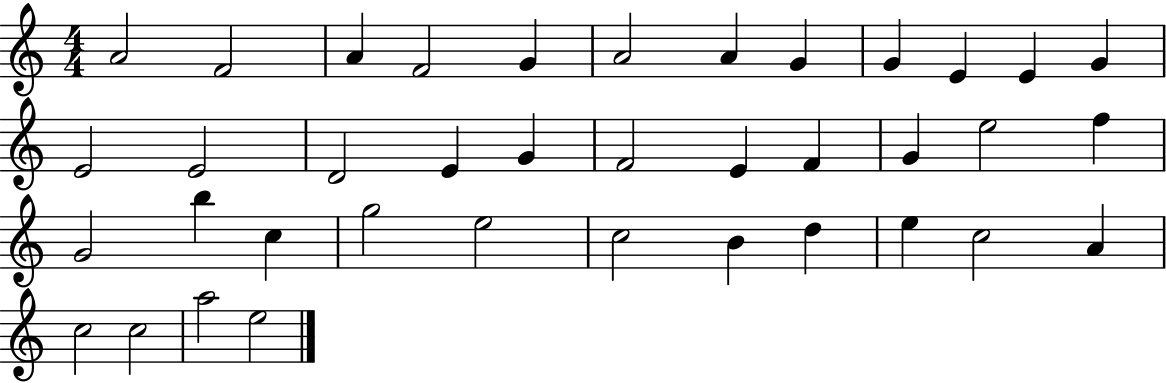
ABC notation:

X:1
T:
M:4/4
L:1/8
K:C
A4 F4 | A2 F4 G2 | A4 A2 G2 | G2 E2 E2 G2 |
E4 E4 | D4 E2 G2 | F4 E2 F2 | G2 e4 f2 |
G4 b2 c2 | g4 e4 | c4 B2 d2 | e2 c4 A2 |
c4 c4 | a4 e4 |]